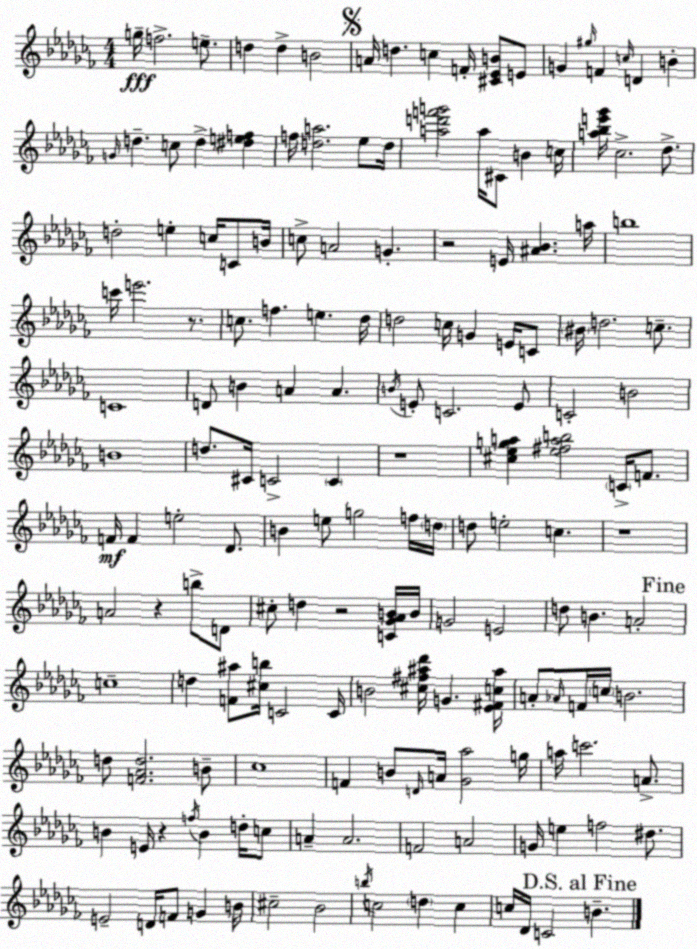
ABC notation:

X:1
T:
M:4/4
L:1/8
K:Abm
!fff!!tenuto!=g/2 !accent!=f6 !tenuto!=e3/2 | =d2 !accent!=d2 =B4 !segno!| =A/2 =d3 =c2 .=F/2 [^CE=B] =E | =G2 {^g/2} =F2 {=c/2} =D2 .=B2 |
{=G/2} !tenuto!=d3 =c !accent!=d2 [^d=e=f]2 | =f/2 [=d=a]6 e =d/2 | [=a=d'=f'=g']4 =a/2 ^C =B2 =c/2 | [=ab=e'g']/2 !accent!c6 !accent!d3/2 |
.=d4 .=e2 =c/2 =C =B/2 | !accent!=c =A4 .=G3 | z4 =E/2 [^AB]3 =a/2 | =b8 |
=c'/2 =e'6 z3/2 | =c3/2 =f3 =e3 d/2 | =d4 =c/2 =G2 =E/2 =C | ^B/2 =d6 !tenuto!=c3/2 |
=C8 | =D =B2 =A2 =A3 | {/=B/2} .=E =C6 =E | .=C4 =B4 |
=B8 | =d3/2 ^C/2 !accent!=C4 =C2 | z8 | [^ce=g=a]2 [e^f=a=b]4 !accent!=C/2 =F3/2 |
!mf!=F/2 =F2 .=e4 D3/2 | =B2 =e =g4 =f/2 =d/2 | =d .=e4 =c3 | z8 |
=A4 z2 !accent!=b =D | .^c =d2 z4 [=CGA=B]/2 =B/2 | =G4 =E4 | =d =B3 .=A4 "^Fine"|
!tenuto!=c8 | =d2 [=F^a] [^c=b]/2 =C4 =C/2 | =B4 [^c^f^ad']/2 =G3 [E^F=c^a]/2 | .=A {_A/2} =F/2 =c/2 =B6 |
=d [=FA=d]6 !tenuto!=B | c8 | =F2 =B {=D/2} =A/2 [G_a]4 =g/2 | =a/2 =c'6 !accent!=A3/2 |
=B2 =E/2 z2 {/=f/2} =B2 .=d/2 =c | !tenuto!=A2 =A6 | =F4 =A4 | =G/2 =e2 =f4 ^d3/2 |
!tenuto!=E4 =D/2 =F =G2 =B/2 | !tenuto!^c4 B4 | {/=b/2} =c4 =d2 =c2 | =c/2 D/2 =C4 !tenuto!=B3 "^D.S. al Fine"|]